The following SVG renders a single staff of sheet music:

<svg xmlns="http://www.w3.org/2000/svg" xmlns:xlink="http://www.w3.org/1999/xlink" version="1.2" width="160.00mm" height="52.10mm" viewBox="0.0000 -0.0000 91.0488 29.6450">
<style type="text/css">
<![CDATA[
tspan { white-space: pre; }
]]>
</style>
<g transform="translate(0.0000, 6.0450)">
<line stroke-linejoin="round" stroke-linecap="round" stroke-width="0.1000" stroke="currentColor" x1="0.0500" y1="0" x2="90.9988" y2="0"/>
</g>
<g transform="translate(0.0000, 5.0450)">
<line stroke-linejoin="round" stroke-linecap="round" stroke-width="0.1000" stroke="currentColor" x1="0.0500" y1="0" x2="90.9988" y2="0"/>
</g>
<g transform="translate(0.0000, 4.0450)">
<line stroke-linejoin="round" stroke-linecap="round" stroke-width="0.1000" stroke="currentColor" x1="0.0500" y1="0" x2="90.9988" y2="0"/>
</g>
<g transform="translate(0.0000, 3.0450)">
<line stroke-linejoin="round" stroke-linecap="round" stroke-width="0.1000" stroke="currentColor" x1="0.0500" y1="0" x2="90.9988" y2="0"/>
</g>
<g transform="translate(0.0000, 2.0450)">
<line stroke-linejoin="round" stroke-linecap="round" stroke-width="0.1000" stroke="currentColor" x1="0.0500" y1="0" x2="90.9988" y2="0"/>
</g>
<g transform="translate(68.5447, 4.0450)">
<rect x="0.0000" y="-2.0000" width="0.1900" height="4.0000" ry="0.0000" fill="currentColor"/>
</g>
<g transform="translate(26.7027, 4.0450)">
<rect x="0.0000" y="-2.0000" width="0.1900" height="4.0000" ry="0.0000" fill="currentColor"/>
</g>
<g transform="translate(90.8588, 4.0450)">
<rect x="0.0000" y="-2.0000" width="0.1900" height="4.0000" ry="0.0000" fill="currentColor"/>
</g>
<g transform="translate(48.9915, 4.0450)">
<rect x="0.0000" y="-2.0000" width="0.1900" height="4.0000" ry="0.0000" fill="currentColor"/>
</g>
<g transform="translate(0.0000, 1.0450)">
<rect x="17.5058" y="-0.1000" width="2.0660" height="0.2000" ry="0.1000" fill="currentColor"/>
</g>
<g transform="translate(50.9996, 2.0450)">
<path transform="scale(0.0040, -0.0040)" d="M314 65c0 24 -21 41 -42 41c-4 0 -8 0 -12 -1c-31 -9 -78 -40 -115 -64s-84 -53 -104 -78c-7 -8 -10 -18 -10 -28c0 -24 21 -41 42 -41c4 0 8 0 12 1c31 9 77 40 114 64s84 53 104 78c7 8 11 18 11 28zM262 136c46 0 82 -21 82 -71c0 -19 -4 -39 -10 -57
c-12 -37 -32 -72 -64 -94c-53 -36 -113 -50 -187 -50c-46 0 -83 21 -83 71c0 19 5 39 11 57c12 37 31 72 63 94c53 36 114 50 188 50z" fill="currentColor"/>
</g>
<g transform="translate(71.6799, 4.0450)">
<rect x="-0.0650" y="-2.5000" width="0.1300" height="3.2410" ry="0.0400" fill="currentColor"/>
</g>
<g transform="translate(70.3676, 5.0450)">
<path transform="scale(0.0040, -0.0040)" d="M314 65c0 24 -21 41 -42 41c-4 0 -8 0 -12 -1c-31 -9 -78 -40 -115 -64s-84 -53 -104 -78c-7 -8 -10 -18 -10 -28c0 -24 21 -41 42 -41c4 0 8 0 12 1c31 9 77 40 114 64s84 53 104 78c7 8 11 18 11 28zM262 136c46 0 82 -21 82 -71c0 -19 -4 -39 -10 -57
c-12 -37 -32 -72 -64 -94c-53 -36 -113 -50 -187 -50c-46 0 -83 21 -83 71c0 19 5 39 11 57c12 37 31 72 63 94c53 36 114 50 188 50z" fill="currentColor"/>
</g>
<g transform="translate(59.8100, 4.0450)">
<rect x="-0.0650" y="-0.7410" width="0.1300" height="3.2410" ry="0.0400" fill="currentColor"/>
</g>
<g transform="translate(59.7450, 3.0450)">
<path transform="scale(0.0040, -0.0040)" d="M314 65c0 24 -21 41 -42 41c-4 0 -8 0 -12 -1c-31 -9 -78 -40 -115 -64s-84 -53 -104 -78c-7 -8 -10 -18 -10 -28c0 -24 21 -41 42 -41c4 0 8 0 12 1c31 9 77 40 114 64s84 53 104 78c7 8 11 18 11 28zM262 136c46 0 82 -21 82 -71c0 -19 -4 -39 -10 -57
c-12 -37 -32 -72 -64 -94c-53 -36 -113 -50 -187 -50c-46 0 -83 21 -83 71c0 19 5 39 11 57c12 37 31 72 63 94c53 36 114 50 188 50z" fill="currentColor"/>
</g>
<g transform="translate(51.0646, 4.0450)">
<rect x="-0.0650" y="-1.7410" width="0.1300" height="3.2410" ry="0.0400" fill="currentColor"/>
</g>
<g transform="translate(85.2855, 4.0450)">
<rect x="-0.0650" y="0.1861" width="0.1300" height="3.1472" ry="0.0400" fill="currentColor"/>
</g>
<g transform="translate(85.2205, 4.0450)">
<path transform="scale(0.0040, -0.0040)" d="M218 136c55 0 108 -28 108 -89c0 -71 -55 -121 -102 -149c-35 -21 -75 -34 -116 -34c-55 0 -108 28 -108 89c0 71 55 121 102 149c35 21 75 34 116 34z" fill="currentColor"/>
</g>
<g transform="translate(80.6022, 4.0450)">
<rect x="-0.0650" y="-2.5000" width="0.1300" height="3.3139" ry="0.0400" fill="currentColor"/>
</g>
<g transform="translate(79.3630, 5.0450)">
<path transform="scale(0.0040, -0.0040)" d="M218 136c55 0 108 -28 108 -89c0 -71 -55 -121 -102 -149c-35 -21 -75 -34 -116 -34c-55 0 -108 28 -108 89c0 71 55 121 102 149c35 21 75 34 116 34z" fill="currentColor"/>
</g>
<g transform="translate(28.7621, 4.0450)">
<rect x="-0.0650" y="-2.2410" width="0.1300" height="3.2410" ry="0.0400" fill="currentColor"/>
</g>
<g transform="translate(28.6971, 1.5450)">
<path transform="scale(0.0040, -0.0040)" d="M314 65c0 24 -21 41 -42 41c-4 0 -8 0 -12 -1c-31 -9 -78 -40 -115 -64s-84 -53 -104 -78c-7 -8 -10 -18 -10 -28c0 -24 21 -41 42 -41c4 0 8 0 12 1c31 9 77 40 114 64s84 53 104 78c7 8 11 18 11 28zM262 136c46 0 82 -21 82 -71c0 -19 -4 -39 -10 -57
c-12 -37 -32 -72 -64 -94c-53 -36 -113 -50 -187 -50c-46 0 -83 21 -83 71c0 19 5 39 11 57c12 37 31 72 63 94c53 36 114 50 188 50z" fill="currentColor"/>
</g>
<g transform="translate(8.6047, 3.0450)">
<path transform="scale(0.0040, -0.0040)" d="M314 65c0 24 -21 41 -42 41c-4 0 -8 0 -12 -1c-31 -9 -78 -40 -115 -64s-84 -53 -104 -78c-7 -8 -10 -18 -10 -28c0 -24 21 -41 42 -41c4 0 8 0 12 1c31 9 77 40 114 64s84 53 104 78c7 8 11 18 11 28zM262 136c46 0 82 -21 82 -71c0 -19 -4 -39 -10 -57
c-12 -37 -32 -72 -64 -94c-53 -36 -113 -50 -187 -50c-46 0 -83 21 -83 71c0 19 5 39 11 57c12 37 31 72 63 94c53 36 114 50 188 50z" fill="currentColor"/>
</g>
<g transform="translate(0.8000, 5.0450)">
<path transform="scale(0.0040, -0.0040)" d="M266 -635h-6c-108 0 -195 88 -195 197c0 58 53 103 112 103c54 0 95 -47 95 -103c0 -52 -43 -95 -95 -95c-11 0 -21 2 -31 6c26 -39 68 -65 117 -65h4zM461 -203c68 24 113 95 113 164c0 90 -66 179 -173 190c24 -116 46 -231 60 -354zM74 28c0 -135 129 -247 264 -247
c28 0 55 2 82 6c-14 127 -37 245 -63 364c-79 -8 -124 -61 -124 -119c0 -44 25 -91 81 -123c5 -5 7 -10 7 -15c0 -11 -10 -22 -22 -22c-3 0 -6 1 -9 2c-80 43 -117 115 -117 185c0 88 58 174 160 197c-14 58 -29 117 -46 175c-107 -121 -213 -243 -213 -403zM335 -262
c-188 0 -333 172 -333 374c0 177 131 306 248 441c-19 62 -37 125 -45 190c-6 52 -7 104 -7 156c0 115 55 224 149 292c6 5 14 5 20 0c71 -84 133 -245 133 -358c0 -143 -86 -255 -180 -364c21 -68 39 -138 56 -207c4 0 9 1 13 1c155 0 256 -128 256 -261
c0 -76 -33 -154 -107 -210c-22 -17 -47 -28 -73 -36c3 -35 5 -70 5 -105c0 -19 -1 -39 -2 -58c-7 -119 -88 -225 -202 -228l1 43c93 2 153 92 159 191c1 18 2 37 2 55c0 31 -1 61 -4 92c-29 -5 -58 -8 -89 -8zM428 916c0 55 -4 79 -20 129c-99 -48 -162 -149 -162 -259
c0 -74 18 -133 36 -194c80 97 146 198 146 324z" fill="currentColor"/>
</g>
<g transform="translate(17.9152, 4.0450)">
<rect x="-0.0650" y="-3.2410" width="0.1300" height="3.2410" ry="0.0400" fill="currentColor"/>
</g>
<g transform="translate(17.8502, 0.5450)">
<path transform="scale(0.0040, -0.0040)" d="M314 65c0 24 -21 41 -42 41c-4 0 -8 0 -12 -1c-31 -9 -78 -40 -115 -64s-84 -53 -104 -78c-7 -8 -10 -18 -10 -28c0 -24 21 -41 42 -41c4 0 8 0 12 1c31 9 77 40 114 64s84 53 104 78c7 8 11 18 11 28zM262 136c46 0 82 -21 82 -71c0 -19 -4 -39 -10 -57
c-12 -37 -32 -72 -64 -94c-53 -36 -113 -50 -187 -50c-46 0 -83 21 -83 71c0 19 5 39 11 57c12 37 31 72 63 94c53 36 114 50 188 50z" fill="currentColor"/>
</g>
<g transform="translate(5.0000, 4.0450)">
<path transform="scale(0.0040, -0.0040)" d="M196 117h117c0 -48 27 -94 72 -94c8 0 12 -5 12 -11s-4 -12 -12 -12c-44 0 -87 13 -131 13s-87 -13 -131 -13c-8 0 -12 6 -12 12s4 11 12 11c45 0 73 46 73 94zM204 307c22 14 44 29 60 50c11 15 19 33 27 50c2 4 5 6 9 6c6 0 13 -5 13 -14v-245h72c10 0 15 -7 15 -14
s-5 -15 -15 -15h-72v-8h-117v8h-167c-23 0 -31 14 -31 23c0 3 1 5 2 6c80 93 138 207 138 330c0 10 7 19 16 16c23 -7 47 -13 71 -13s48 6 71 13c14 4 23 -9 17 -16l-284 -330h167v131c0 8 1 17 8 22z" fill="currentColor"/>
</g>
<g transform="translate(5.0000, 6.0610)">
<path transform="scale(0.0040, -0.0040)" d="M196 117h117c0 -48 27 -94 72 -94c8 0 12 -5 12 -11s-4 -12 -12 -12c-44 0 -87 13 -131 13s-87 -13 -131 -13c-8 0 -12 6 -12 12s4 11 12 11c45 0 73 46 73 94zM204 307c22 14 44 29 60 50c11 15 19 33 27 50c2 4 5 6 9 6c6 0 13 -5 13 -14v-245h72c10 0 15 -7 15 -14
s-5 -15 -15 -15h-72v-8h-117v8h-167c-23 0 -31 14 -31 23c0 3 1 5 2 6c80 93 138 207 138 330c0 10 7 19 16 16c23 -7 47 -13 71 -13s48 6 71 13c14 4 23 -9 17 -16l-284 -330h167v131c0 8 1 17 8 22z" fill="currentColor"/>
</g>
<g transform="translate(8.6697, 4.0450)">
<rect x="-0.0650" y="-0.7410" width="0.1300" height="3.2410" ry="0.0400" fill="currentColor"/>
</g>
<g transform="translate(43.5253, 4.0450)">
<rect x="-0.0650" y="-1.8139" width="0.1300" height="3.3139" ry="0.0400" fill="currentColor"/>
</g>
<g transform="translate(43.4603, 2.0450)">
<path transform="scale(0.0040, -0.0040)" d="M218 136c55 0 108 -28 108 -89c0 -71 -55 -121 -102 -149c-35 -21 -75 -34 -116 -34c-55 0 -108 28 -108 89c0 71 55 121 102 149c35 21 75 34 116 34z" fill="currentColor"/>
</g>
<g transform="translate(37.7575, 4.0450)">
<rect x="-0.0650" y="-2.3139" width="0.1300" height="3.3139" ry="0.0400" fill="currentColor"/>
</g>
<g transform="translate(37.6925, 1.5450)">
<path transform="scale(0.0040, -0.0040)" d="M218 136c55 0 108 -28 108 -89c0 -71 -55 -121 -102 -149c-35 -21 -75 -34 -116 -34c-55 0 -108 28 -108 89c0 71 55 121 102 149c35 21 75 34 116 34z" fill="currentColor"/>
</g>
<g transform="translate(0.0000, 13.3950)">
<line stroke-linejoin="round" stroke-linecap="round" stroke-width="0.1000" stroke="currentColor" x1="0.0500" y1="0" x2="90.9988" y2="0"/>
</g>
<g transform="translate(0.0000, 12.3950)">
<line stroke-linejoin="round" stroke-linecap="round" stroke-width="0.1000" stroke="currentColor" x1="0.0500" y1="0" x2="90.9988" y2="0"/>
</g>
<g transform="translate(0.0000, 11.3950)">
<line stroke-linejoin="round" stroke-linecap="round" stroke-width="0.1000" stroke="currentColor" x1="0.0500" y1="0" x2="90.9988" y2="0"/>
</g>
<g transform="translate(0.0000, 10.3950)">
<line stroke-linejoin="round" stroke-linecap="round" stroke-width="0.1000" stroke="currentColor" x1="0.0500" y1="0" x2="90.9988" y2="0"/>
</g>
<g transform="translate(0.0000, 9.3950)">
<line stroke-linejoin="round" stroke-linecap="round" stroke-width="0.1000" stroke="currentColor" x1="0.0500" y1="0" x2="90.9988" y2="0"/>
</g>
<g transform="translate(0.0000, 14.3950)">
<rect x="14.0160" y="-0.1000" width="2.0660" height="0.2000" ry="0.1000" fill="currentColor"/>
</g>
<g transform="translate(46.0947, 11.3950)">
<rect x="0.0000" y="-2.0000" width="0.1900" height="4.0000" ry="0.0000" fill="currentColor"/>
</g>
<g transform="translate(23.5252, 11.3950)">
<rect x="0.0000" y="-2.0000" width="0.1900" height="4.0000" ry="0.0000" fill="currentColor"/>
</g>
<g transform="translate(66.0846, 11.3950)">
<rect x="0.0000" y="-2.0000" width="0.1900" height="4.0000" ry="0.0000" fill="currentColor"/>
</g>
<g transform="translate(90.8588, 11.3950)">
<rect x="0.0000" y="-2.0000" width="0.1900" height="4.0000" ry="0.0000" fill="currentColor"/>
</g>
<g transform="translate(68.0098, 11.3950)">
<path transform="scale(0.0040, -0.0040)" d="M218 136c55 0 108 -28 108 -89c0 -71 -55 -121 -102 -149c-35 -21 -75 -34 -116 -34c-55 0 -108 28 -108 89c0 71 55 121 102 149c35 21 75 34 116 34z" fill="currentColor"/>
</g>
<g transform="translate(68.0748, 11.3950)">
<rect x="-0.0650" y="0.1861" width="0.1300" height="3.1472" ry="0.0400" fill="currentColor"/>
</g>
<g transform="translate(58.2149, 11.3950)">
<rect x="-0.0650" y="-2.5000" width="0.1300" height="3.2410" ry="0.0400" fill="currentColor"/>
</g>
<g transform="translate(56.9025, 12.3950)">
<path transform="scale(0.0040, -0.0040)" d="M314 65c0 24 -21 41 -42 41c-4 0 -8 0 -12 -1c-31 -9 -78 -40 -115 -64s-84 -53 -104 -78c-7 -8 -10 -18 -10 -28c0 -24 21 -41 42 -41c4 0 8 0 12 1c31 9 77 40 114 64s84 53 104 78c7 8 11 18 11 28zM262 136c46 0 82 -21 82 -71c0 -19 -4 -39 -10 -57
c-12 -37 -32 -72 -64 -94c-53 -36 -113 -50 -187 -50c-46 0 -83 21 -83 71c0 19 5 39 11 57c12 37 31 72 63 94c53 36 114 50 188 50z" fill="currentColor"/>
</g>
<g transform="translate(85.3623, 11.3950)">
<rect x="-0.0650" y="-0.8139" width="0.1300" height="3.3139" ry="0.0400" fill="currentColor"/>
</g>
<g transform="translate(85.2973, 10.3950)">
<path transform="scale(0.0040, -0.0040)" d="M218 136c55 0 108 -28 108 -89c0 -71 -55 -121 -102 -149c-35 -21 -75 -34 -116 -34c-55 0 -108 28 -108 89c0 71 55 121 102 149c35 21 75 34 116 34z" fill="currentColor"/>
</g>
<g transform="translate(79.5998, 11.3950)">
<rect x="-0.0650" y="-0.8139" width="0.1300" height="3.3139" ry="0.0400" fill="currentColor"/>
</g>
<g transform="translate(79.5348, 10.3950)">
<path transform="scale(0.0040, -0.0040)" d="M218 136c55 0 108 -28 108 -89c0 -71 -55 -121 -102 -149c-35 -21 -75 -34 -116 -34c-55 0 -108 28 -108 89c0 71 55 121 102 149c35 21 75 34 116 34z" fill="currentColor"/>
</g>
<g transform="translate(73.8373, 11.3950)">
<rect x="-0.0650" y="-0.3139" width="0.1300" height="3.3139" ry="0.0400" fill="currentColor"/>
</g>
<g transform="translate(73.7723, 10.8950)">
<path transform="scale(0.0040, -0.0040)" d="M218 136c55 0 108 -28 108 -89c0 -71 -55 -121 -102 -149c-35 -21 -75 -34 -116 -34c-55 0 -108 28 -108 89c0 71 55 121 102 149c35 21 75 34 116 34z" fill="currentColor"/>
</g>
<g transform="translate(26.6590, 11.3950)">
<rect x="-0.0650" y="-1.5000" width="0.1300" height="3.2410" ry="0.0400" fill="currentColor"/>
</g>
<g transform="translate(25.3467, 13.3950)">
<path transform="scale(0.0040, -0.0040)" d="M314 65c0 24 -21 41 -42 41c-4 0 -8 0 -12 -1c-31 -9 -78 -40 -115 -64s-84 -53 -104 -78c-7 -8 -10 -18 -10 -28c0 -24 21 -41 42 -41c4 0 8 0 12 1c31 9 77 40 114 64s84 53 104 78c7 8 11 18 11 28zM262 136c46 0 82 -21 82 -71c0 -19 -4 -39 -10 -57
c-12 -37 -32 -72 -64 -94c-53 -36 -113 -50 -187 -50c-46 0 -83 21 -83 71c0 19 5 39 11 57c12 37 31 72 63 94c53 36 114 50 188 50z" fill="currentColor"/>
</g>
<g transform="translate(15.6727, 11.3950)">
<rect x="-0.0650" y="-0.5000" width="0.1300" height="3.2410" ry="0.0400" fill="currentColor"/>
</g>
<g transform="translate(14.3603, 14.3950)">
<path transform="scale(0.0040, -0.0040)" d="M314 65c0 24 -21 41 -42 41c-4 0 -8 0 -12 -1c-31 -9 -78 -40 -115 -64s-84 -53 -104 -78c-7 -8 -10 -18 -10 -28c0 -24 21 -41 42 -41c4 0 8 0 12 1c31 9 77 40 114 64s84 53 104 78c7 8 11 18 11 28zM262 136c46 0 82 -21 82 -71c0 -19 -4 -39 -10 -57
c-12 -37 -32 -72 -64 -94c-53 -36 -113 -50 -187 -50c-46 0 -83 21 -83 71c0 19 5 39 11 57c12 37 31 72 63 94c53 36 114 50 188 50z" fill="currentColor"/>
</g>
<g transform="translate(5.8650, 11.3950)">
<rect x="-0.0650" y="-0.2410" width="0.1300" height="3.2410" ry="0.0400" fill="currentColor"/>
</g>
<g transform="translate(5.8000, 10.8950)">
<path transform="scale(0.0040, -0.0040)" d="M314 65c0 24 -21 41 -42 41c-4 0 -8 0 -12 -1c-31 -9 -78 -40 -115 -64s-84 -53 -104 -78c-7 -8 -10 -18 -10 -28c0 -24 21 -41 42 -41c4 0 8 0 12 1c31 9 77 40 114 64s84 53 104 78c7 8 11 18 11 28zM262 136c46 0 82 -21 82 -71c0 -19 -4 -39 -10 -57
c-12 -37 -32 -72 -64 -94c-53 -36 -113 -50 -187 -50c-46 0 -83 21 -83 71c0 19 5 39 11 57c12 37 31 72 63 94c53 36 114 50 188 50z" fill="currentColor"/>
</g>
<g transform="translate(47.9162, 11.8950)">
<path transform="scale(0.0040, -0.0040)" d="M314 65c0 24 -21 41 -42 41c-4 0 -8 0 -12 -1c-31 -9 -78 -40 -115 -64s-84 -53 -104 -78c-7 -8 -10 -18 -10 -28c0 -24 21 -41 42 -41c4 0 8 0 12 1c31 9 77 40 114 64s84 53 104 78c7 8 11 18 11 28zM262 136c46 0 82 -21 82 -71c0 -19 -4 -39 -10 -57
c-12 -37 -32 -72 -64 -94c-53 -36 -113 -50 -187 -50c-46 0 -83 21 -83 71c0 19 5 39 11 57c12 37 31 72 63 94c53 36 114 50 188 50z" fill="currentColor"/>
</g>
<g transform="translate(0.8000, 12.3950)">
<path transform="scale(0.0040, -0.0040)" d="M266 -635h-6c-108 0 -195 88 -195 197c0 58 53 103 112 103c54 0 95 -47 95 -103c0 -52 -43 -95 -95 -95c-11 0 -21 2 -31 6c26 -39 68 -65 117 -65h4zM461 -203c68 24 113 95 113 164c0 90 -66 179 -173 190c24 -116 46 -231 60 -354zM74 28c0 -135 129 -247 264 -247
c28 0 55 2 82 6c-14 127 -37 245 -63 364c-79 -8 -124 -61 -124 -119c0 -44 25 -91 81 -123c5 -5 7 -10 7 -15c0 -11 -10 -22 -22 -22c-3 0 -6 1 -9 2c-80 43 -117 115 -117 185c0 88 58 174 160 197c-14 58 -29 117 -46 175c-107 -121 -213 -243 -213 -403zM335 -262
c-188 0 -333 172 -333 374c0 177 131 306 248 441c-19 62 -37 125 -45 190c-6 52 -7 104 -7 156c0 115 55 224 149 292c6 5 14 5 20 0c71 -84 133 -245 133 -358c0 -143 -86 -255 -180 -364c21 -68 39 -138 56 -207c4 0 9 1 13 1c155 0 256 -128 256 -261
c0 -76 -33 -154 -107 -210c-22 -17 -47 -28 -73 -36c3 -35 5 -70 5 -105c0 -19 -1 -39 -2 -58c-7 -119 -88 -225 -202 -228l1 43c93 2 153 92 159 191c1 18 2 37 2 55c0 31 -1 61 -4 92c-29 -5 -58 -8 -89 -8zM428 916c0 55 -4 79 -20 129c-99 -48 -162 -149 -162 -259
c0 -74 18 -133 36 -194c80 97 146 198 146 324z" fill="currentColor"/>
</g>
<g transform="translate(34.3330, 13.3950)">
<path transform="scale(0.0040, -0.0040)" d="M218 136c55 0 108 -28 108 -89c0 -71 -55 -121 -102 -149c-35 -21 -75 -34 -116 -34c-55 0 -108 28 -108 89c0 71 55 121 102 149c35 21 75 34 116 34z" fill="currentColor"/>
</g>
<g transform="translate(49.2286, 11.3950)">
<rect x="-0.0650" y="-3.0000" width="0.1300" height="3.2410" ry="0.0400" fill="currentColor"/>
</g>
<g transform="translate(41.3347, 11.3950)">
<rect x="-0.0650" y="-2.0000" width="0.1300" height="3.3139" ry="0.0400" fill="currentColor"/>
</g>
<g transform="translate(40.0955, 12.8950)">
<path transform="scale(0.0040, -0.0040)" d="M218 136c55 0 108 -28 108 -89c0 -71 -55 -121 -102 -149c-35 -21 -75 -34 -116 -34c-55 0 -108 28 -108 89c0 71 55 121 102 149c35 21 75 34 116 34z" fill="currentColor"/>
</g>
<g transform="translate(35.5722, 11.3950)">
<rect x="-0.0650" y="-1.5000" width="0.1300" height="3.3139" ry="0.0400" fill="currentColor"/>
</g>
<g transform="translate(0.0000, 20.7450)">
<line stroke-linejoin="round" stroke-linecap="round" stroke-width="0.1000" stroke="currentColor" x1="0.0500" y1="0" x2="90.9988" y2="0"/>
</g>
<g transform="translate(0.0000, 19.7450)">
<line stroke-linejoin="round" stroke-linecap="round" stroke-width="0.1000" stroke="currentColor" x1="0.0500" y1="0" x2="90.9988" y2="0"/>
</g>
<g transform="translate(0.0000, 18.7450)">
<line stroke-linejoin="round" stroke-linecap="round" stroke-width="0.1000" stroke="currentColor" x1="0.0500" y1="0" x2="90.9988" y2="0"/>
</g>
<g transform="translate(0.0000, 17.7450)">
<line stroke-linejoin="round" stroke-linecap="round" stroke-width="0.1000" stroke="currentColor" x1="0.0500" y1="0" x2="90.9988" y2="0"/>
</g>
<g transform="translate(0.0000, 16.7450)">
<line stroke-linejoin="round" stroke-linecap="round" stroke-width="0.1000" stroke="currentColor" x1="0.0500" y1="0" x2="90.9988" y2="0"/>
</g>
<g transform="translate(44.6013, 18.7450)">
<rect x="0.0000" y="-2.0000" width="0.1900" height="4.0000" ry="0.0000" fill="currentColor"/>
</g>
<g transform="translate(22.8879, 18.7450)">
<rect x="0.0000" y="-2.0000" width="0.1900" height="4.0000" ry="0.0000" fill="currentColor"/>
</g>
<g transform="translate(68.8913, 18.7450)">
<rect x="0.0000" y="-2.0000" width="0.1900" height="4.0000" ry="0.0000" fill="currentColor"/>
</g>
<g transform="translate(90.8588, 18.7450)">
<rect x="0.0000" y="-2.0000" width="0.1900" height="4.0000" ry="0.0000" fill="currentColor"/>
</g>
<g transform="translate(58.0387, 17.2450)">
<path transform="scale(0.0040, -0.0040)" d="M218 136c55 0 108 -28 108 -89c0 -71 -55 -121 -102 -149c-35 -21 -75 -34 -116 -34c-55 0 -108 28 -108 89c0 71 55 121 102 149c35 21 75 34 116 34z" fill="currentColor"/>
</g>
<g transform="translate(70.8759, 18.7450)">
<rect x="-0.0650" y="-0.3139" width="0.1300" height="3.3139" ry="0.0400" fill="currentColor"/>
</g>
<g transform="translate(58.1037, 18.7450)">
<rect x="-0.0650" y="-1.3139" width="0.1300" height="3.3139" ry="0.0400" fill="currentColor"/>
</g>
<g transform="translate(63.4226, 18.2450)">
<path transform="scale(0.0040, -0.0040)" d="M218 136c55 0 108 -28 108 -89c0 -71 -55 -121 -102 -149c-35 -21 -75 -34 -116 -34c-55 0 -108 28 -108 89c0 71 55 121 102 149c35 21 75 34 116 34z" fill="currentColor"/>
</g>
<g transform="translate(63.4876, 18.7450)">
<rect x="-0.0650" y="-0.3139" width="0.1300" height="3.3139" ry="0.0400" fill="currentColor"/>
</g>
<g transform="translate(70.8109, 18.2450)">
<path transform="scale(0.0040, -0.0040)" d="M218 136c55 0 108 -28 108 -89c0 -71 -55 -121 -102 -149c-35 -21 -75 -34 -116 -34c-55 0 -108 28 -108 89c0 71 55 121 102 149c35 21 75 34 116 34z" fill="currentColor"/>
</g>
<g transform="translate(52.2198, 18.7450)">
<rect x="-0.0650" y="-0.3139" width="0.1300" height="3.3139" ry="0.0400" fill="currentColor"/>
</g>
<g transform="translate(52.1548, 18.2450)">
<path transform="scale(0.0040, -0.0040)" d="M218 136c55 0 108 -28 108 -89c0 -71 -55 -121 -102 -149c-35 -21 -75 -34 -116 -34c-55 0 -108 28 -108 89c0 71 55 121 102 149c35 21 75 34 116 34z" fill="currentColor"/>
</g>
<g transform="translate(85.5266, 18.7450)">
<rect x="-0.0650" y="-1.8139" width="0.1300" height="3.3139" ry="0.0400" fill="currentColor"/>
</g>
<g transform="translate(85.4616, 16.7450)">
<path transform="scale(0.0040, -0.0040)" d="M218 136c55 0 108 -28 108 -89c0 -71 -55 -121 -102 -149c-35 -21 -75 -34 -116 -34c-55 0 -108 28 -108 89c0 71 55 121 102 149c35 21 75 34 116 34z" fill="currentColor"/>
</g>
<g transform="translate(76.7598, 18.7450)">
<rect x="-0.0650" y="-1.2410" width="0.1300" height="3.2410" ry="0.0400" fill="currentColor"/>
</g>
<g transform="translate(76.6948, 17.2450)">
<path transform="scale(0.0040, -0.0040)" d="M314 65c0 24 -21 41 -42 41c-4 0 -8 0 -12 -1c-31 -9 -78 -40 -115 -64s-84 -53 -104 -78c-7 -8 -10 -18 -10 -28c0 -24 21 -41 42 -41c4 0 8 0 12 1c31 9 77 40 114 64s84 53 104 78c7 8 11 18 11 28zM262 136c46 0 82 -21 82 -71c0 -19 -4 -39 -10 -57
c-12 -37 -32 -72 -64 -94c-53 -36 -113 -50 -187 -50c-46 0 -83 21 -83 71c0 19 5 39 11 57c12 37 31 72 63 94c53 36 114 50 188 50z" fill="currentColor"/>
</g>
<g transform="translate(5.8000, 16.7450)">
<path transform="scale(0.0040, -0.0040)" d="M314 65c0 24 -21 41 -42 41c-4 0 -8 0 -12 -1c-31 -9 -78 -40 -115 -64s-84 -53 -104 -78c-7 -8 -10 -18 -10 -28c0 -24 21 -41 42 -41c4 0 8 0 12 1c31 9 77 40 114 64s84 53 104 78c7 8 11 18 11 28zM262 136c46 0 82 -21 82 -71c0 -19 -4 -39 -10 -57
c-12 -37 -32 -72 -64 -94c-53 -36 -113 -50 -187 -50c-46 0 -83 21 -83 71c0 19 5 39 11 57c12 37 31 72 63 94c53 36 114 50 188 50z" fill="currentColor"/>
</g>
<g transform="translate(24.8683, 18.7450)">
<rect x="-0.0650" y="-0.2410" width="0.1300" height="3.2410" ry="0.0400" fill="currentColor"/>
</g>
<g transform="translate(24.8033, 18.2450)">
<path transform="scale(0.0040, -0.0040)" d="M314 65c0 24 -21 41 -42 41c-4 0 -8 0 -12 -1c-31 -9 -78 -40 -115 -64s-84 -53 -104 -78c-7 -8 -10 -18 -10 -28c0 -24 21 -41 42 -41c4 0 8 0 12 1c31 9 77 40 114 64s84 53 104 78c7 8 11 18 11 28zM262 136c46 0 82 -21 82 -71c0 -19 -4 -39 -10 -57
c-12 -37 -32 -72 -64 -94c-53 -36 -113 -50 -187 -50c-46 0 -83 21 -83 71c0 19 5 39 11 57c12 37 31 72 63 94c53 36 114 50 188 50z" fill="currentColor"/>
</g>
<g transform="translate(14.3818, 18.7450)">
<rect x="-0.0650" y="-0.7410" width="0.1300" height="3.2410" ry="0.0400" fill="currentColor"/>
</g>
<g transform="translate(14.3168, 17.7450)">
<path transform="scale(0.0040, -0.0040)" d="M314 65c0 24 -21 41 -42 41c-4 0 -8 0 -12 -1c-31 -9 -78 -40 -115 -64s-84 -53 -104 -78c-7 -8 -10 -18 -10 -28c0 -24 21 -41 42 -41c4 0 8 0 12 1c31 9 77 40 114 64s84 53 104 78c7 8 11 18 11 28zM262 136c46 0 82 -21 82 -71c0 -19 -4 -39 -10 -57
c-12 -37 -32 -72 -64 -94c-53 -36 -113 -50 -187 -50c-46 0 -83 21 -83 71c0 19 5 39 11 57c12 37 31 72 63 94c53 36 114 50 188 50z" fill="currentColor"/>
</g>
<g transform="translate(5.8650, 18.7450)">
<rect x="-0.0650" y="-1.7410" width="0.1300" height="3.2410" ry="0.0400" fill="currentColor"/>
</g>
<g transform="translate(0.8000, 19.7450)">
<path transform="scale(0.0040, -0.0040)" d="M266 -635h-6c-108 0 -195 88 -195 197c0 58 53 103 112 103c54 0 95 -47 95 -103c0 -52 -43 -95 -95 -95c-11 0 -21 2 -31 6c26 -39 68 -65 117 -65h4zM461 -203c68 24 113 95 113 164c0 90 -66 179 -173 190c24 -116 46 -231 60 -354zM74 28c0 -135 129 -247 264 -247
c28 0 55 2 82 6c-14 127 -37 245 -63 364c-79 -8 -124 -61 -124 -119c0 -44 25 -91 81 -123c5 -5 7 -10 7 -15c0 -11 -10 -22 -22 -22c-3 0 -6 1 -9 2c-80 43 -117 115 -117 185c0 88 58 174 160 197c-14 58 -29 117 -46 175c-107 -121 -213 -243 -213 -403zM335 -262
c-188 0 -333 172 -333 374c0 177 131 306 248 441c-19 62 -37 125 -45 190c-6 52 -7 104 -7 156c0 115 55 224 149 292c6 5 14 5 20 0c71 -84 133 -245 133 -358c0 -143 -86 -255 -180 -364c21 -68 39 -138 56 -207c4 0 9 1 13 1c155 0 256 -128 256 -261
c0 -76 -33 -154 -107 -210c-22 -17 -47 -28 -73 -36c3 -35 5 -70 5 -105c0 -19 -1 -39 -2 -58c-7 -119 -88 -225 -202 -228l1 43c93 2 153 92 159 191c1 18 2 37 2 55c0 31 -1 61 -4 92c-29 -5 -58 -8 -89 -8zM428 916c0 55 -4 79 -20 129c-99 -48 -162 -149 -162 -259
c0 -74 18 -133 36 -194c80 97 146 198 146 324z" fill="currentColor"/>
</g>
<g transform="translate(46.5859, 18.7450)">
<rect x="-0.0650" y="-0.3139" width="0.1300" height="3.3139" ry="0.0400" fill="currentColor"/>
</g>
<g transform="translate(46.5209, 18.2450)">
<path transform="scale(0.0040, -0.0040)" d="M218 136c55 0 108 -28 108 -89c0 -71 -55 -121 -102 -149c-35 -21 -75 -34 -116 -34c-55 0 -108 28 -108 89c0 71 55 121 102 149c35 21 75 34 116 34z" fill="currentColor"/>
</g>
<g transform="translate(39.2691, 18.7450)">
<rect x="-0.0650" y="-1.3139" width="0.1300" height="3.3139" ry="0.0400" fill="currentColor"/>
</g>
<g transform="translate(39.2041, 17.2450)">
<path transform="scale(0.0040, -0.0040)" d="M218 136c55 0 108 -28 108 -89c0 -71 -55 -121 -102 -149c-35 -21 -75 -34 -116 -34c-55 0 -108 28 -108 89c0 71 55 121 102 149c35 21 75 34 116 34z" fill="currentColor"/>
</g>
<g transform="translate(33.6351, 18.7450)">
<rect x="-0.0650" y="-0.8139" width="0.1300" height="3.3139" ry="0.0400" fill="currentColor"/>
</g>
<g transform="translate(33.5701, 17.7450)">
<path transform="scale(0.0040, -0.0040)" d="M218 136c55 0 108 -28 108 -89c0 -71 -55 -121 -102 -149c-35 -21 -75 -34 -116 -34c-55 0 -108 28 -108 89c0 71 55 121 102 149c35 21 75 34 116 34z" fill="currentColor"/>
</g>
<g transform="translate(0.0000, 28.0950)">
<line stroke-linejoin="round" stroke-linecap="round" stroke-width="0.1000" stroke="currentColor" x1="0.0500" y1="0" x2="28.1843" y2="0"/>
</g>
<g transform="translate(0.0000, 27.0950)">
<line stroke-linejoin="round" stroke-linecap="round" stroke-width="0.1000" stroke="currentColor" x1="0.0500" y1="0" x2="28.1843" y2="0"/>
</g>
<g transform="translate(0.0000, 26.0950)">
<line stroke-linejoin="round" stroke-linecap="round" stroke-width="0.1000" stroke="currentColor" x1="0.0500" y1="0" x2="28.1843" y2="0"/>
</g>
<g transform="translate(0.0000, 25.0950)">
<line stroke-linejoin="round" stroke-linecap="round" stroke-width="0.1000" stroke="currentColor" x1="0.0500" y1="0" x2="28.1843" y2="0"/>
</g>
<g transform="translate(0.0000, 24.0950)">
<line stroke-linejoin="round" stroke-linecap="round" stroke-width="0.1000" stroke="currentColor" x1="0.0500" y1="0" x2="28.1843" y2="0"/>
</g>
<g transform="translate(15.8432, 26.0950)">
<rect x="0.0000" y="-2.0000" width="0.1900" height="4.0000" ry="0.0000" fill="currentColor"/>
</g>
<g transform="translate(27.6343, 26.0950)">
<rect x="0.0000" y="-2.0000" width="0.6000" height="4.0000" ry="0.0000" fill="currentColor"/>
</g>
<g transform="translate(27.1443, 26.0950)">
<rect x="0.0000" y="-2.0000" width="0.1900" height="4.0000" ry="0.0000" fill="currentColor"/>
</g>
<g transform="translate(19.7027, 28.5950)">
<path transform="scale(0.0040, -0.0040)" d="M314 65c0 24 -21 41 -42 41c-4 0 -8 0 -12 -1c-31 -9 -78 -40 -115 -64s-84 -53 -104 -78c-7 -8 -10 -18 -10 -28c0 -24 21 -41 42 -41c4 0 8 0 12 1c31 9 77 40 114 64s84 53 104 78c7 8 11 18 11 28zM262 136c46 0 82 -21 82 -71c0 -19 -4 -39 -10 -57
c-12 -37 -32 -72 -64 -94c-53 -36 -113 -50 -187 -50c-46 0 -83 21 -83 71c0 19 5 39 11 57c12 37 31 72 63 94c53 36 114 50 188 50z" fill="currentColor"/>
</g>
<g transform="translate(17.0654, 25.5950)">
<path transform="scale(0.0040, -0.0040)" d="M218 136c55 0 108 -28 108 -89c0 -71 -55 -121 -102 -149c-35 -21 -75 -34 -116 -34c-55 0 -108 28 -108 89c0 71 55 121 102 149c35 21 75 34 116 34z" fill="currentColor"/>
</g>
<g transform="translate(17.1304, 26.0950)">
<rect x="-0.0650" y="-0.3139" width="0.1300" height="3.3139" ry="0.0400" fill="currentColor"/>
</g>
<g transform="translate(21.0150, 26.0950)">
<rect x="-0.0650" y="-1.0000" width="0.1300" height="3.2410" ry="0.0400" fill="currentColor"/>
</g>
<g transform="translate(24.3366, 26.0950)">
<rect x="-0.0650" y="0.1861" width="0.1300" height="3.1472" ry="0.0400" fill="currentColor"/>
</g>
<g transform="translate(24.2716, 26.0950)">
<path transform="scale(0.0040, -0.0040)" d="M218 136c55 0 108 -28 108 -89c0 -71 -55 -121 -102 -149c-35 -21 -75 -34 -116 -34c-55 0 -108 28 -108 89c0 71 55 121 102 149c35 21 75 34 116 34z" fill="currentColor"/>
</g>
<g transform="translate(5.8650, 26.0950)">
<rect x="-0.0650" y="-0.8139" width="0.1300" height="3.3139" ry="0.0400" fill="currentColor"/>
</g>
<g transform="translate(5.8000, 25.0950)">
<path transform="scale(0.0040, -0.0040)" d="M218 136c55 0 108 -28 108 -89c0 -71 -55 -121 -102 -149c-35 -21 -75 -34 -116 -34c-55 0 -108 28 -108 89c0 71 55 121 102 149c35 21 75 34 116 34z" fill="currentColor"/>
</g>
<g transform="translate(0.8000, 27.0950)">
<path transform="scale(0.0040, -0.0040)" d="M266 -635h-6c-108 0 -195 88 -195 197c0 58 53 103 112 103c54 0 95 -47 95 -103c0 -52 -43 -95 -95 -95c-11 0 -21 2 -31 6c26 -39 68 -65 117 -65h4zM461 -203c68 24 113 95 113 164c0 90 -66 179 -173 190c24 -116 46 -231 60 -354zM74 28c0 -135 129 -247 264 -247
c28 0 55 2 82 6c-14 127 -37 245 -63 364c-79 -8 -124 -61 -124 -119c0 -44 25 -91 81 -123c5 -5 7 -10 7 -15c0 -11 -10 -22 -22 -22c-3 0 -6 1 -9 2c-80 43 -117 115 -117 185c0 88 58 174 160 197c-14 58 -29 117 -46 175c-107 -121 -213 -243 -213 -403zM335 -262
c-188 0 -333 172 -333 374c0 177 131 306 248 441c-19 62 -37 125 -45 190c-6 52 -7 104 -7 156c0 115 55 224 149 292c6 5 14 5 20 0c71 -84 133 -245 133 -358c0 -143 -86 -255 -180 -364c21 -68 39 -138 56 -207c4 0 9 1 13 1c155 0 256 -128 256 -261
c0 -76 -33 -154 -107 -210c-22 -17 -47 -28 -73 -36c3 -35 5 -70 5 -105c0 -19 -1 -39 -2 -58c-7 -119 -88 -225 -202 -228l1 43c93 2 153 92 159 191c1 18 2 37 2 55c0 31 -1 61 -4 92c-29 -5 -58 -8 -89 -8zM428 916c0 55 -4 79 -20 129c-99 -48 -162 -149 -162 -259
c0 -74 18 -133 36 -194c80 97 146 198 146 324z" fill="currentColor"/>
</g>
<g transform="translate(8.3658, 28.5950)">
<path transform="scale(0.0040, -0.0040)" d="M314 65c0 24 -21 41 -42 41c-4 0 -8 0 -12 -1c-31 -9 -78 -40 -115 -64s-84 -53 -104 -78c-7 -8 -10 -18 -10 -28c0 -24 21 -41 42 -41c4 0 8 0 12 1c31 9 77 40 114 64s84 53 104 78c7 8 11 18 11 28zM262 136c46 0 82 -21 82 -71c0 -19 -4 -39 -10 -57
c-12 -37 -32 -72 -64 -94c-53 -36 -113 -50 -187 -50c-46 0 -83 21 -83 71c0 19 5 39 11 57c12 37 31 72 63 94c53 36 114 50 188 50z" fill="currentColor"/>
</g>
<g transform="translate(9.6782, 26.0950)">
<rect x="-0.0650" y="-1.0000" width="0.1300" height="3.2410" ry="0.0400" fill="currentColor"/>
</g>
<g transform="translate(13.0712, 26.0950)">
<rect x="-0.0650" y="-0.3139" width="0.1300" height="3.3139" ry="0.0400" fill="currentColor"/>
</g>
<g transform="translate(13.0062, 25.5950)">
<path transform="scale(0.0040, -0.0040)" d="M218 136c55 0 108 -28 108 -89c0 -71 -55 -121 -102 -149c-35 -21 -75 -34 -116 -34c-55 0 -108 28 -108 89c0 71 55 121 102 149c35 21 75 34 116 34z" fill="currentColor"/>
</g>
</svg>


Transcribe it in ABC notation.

X:1
T:
M:4/4
L:1/8
K:C
d4 b4 | g4 g2 f2 | f4 d4 | G4 G2 B2 |
c4 C4 | E4 E2 F2 | A4 G4 | B2 c2 d2 d2 |
f4 d4 | c4 d2 e2 | c2 c2 e2 c2 | c2 e4 f2 |
d2 D4 c2 | c2 D4 B2 |]